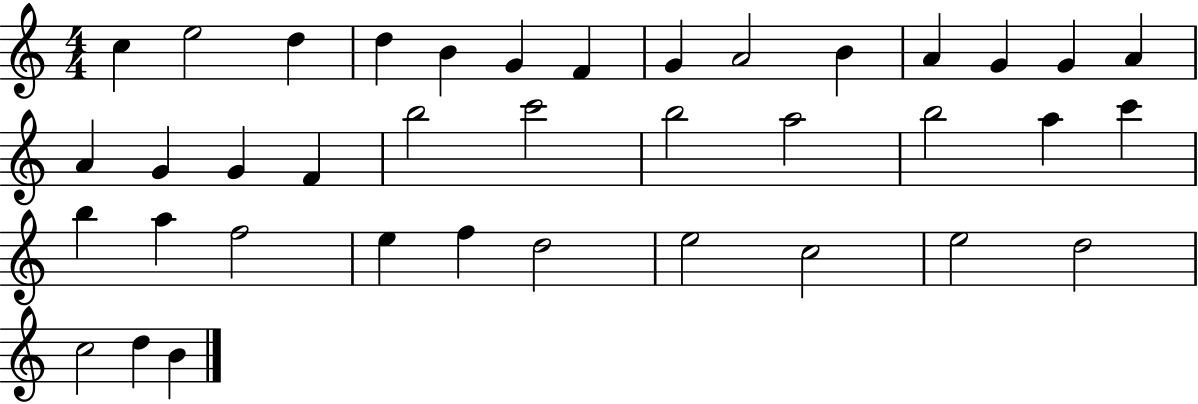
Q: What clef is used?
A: treble